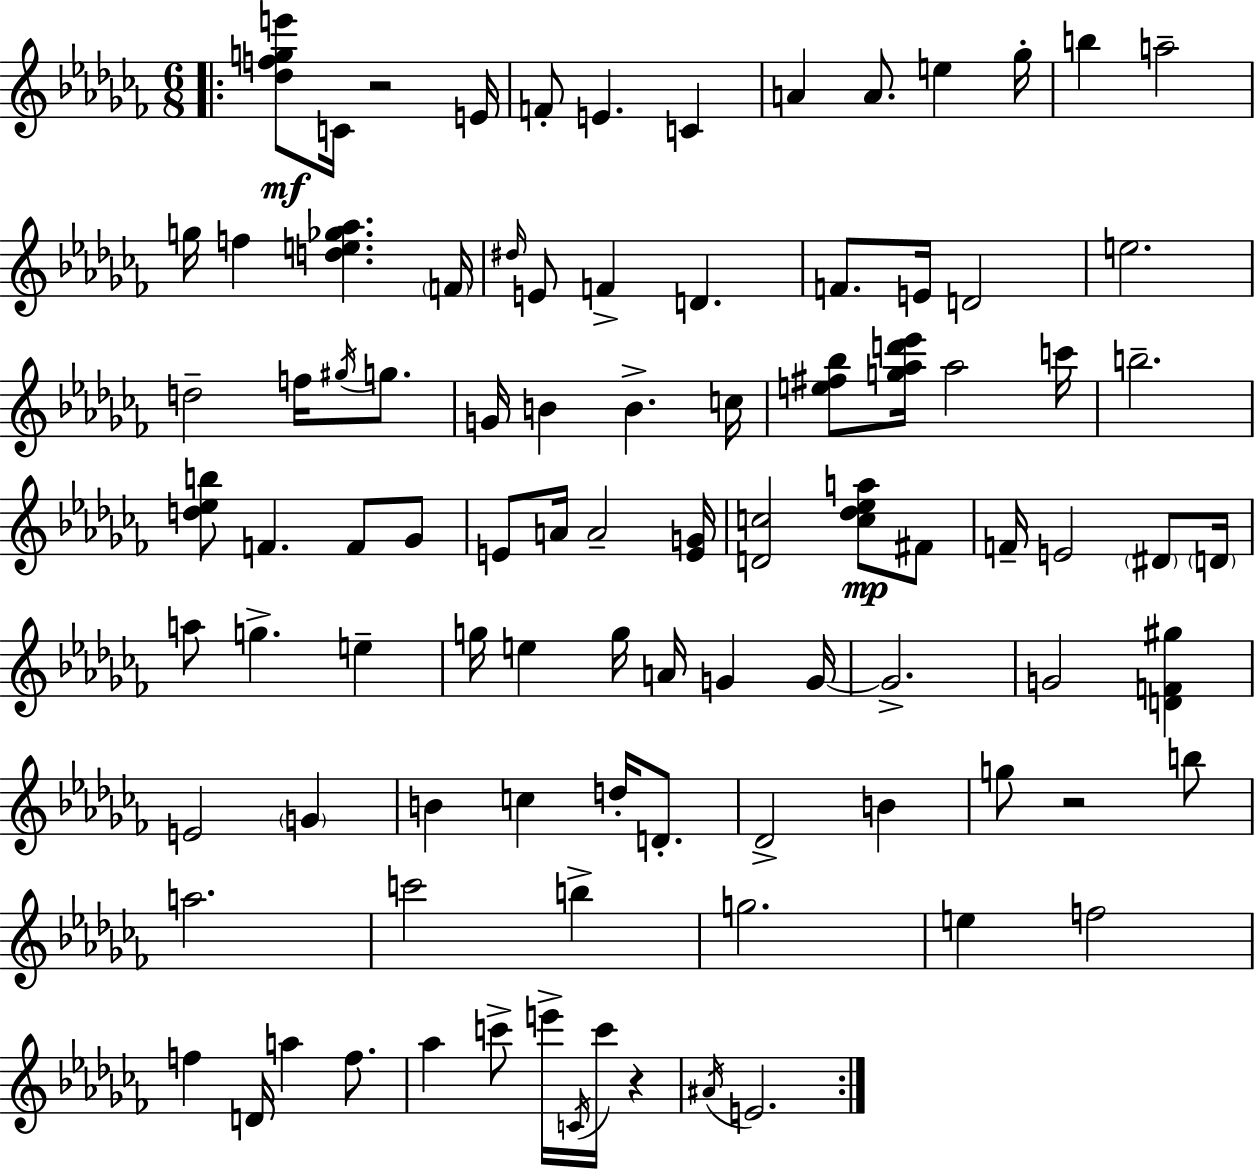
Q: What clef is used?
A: treble